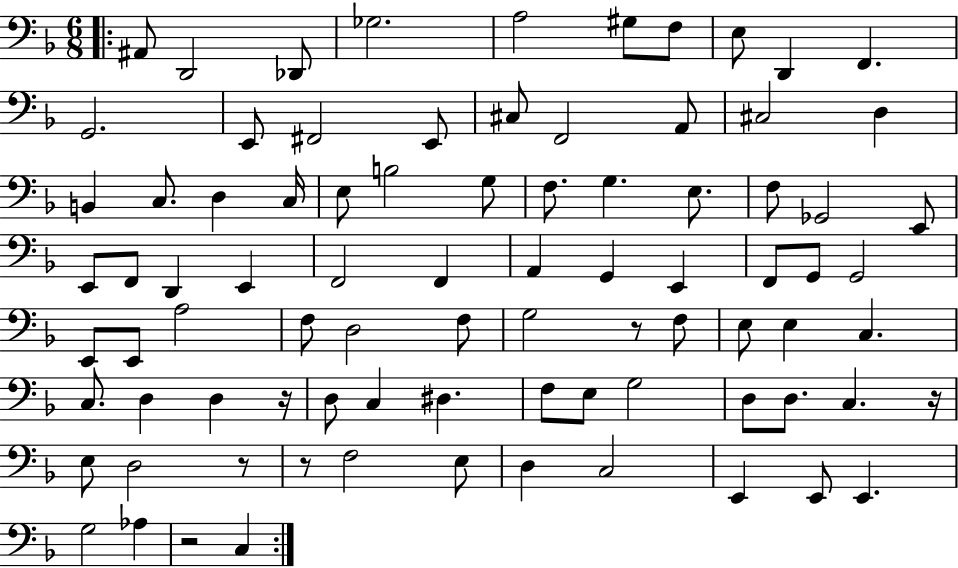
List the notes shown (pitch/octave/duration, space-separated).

A#2/e D2/h Db2/e Gb3/h. A3/h G#3/e F3/e E3/e D2/q F2/q. G2/h. E2/e F#2/h E2/e C#3/e F2/h A2/e C#3/h D3/q B2/q C3/e. D3/q C3/s E3/e B3/h G3/e F3/e. G3/q. E3/e. F3/e Gb2/h E2/e E2/e F2/e D2/q E2/q F2/h F2/q A2/q G2/q E2/q F2/e G2/e G2/h E2/e E2/e A3/h F3/e D3/h F3/e G3/h R/e F3/e E3/e E3/q C3/q. C3/e. D3/q D3/q R/s D3/e C3/q D#3/q. F3/e E3/e G3/h D3/e D3/e. C3/q. R/s E3/e D3/h R/e R/e F3/h E3/e D3/q C3/h E2/q E2/e E2/q. G3/h Ab3/q R/h C3/q